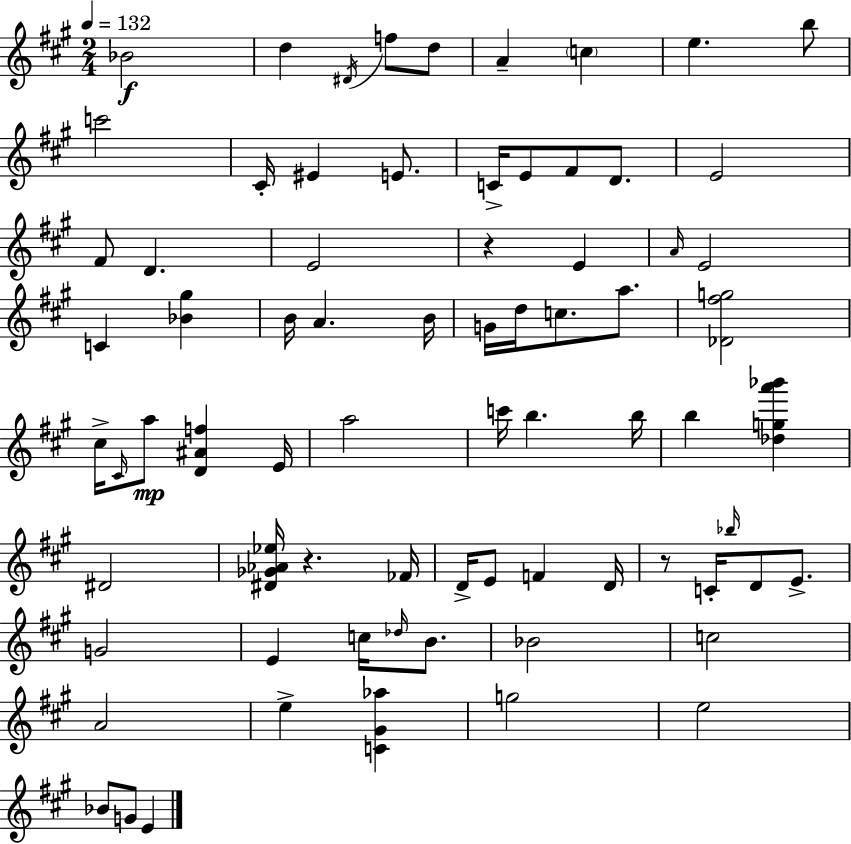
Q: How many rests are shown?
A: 3